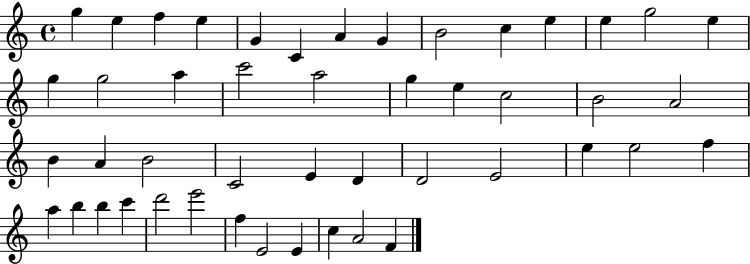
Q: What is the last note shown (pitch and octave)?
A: F4